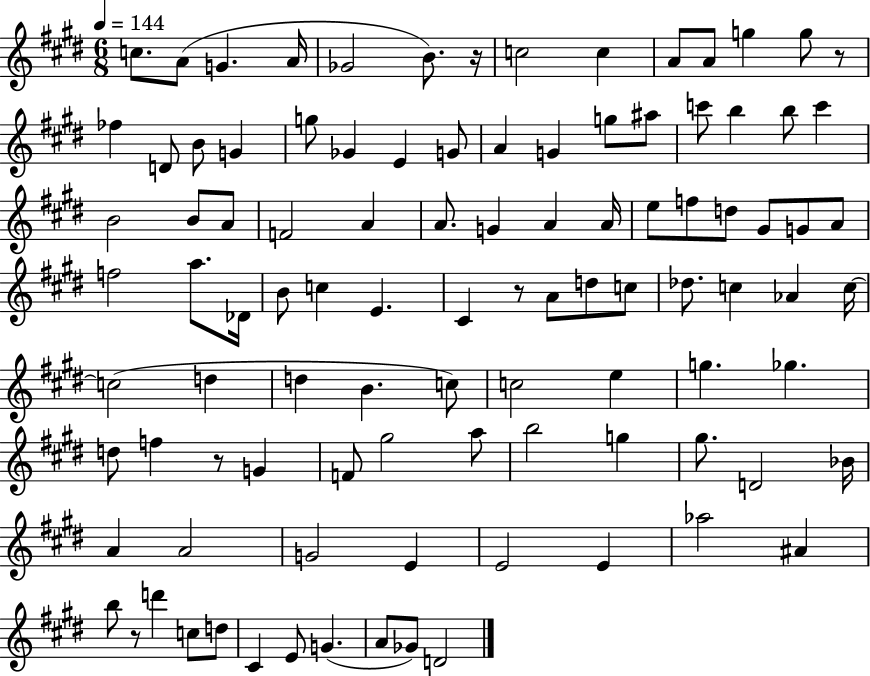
C5/e. A4/e G4/q. A4/s Gb4/h B4/e. R/s C5/h C5/q A4/e A4/e G5/q G5/e R/e Fb5/q D4/e B4/e G4/q G5/e Gb4/q E4/q G4/e A4/q G4/q G5/e A#5/e C6/e B5/q B5/e C6/q B4/h B4/e A4/e F4/h A4/q A4/e. G4/q A4/q A4/s E5/e F5/e D5/e G#4/e G4/e A4/e F5/h A5/e. Db4/s B4/e C5/q E4/q. C#4/q R/e A4/e D5/e C5/e Db5/e. C5/q Ab4/q C5/s C5/h D5/q D5/q B4/q. C5/e C5/h E5/q G5/q. Gb5/q. D5/e F5/q R/e G4/q F4/e G#5/h A5/e B5/h G5/q G#5/e. D4/h Bb4/s A4/q A4/h G4/h E4/q E4/h E4/q Ab5/h A#4/q B5/e R/e D6/q C5/e D5/e C#4/q E4/e G4/q. A4/e Gb4/e D4/h